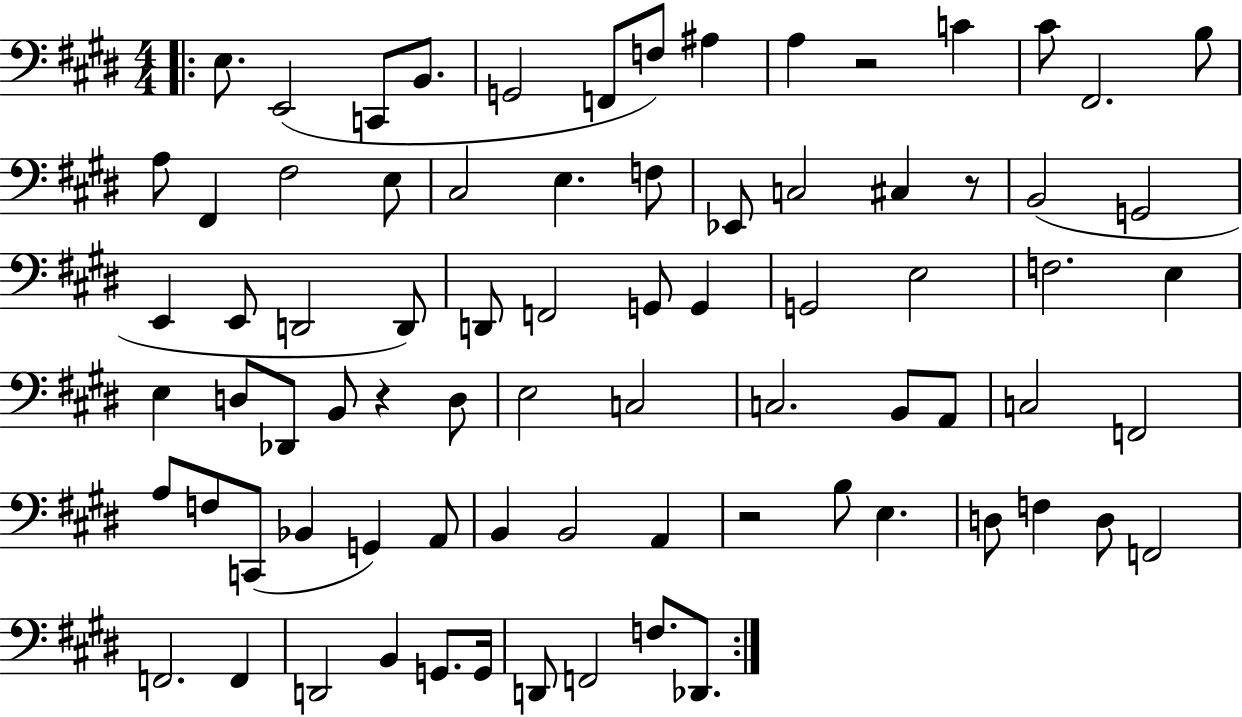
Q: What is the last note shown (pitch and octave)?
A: Db2